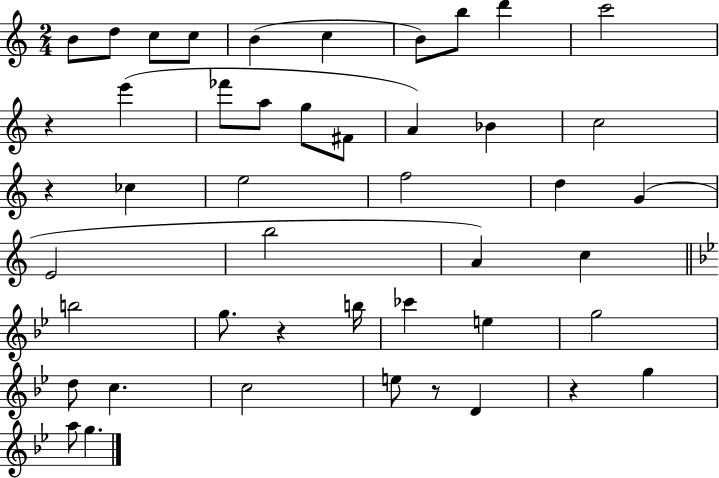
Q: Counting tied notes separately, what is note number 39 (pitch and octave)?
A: G5